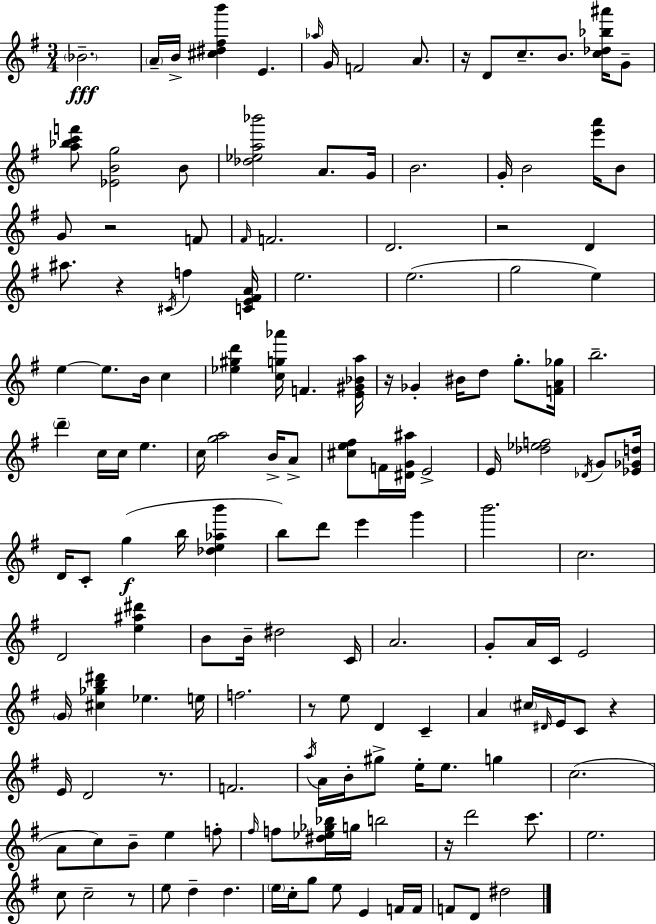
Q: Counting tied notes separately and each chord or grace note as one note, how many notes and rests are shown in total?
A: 154